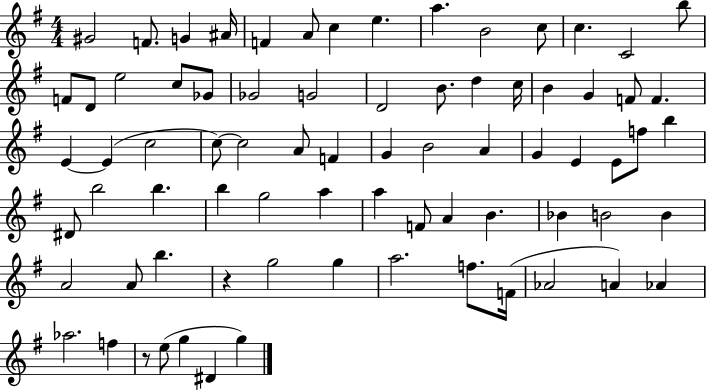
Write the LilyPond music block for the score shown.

{
  \clef treble
  \numericTimeSignature
  \time 4/4
  \key g \major
  gis'2 f'8. g'4 ais'16 | f'4 a'8 c''4 e''4. | a''4. b'2 c''8 | c''4. c'2 b''8 | \break f'8 d'8 e''2 c''8 ges'8 | ges'2 g'2 | d'2 b'8. d''4 c''16 | b'4 g'4 f'8 f'4. | \break e'4~ e'4( c''2 | c''8~) c''2 a'8 f'4 | g'4 b'2 a'4 | g'4 e'4 e'8 f''8 b''4 | \break dis'8 b''2 b''4. | b''4 g''2 a''4 | a''4 f'8 a'4 b'4. | bes'4 b'2 b'4 | \break a'2 a'8 b''4. | r4 g''2 g''4 | a''2. f''8. f'16( | aes'2 a'4) aes'4 | \break aes''2. f''4 | r8 e''8( g''4 dis'4 g''4) | \bar "|."
}